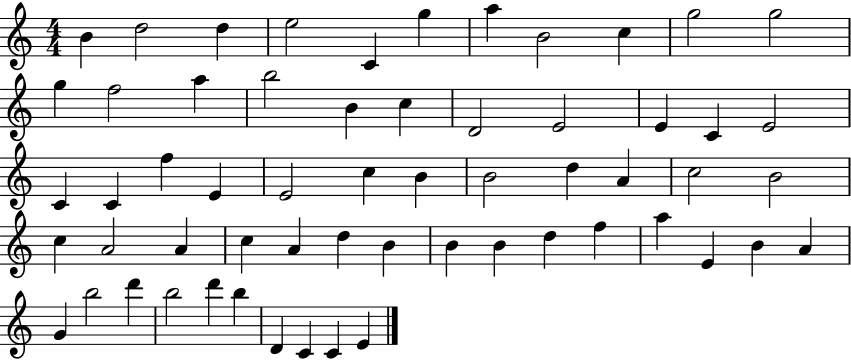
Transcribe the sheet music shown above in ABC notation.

X:1
T:
M:4/4
L:1/8
K:C
B2 d4 d2 | e4 C2 g2 | a2 B4 c2 | g4 g4 |
g2 f4 a2 | b4 B2 c2 | D4 E4 | E2 C2 E4 |
C2 C2 f2 E2 | E4 c2 B2 | B4 d2 A2 | c4 B4 |
c2 A4 A2 | c2 A2 d2 B2 | B2 B2 d2 f2 | a2 E2 B2 A2 |
G2 b4 d'2 | b4 d'2 b2 | D2 C2 C2 E2 |]